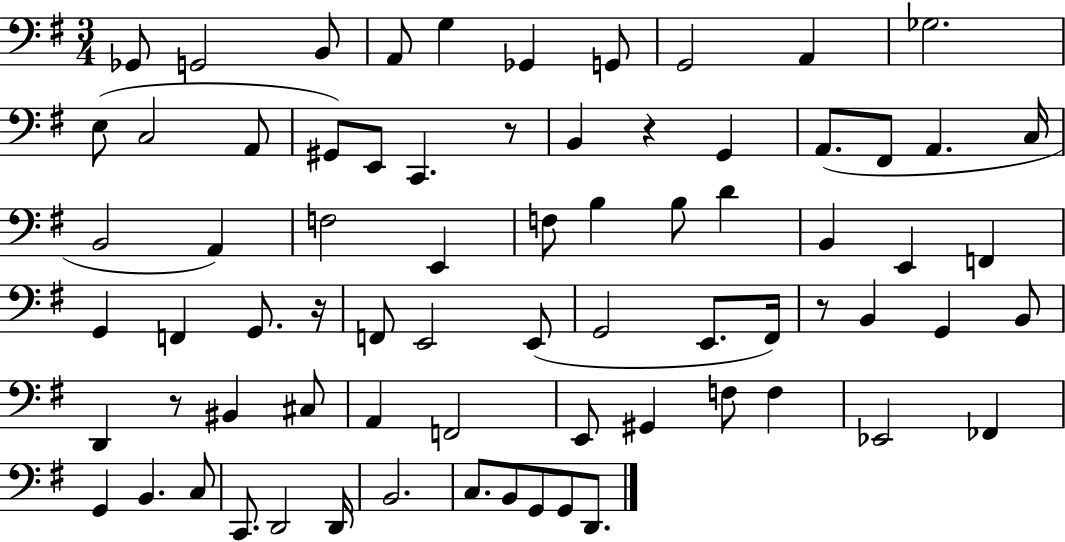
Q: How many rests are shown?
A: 5